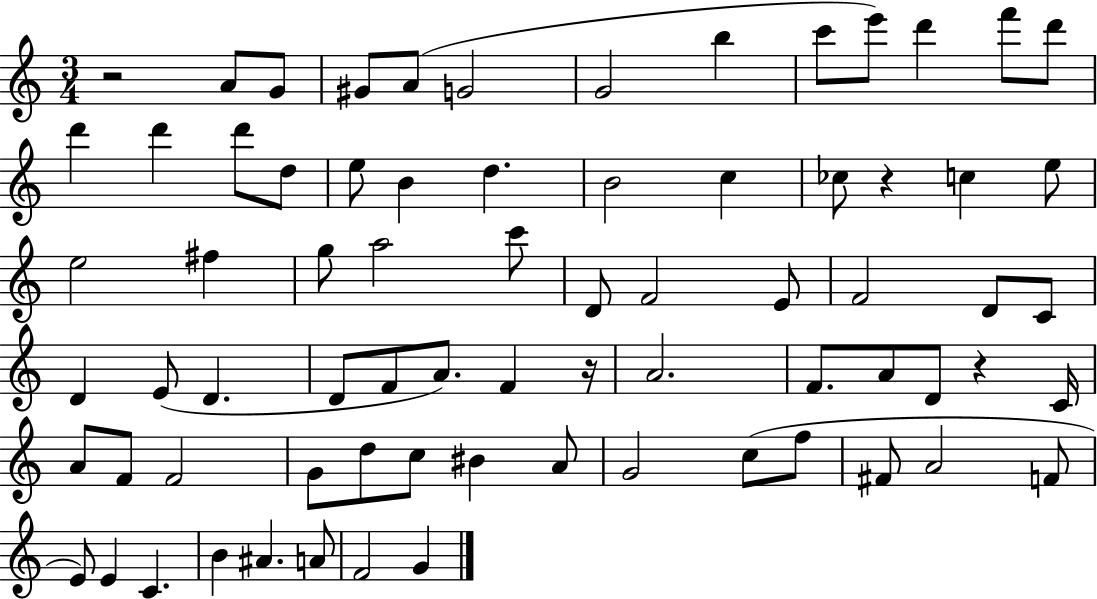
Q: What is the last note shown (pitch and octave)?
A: G4